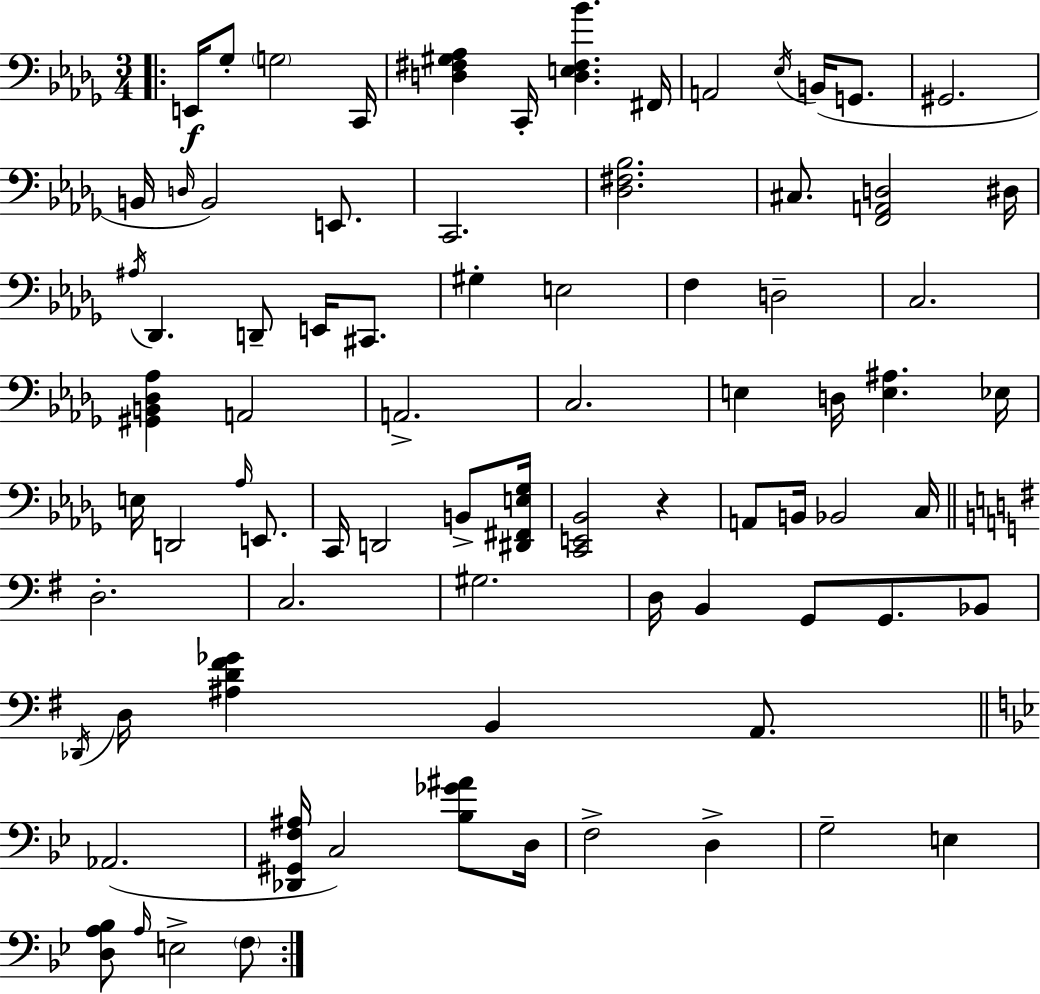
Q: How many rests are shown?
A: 1